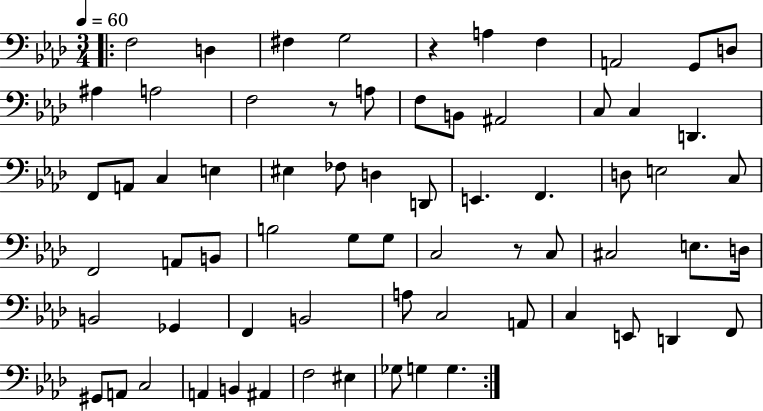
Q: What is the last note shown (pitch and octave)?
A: G3